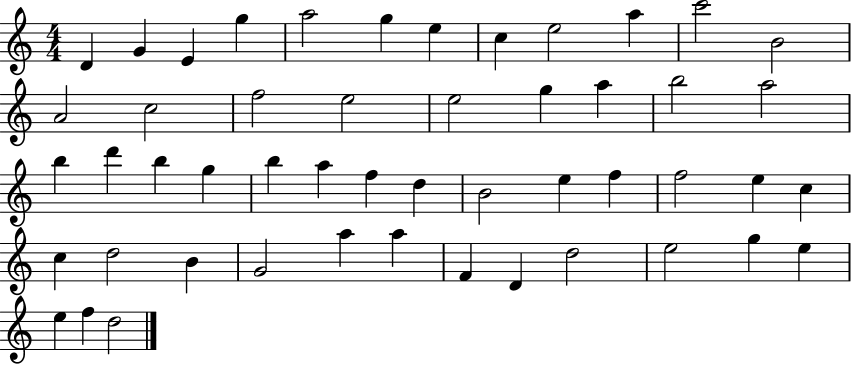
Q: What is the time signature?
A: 4/4